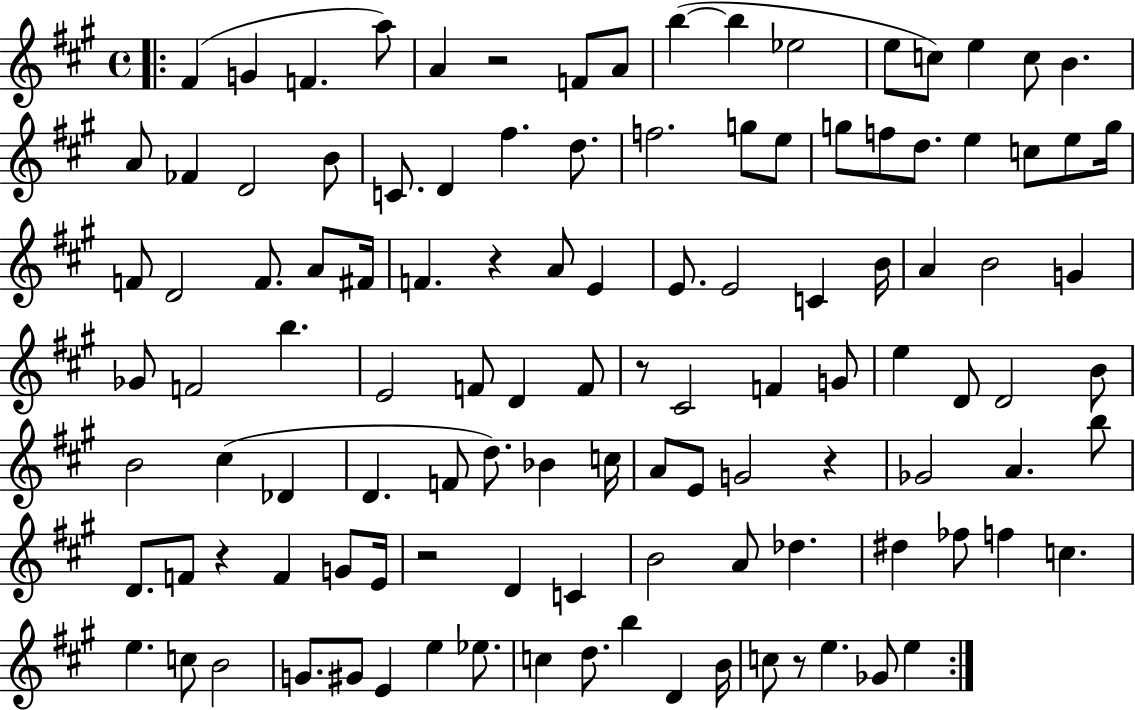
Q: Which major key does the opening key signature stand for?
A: A major